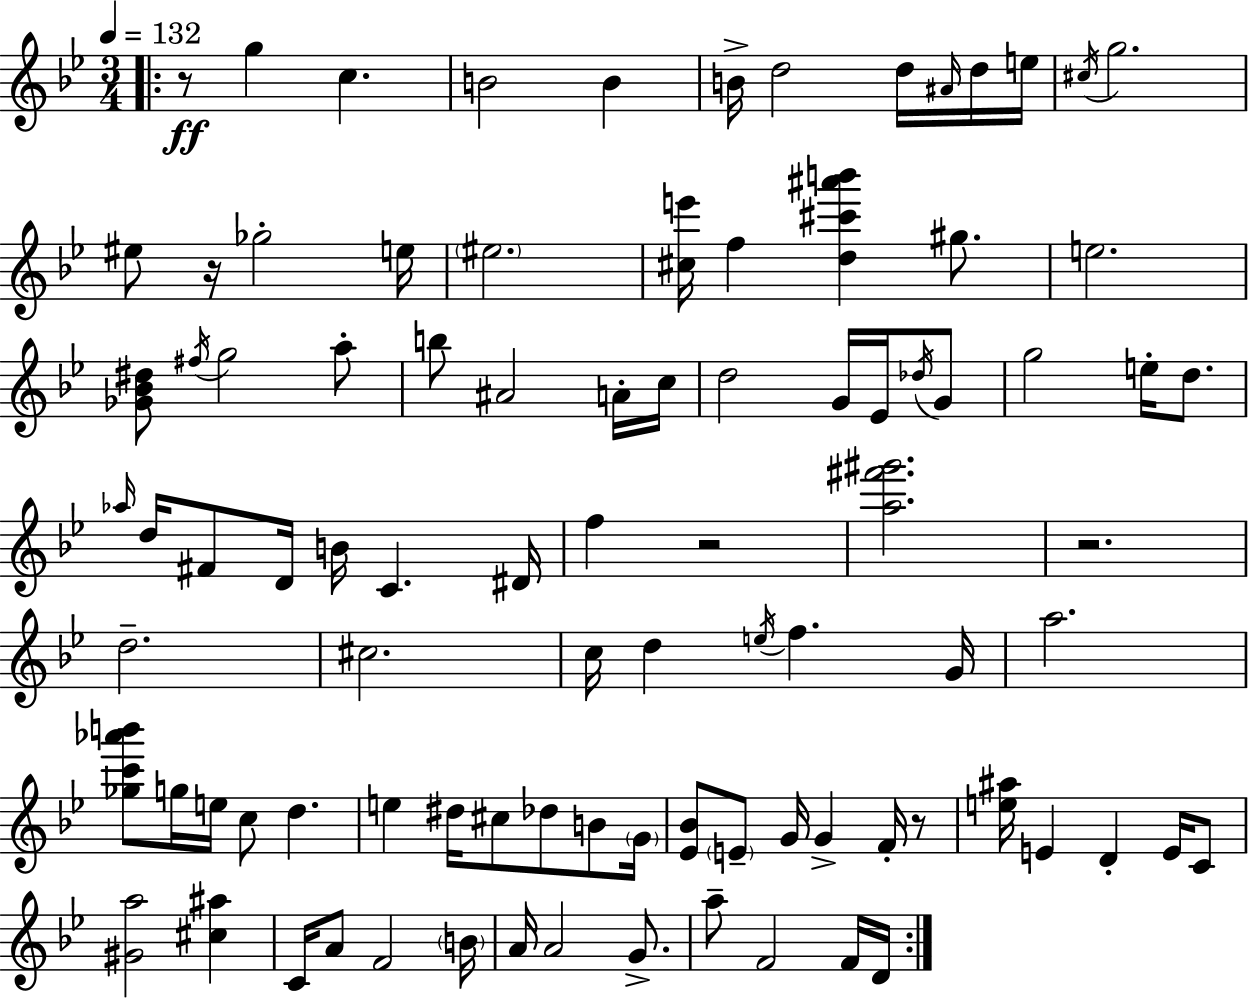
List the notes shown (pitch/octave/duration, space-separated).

R/e G5/q C5/q. B4/h B4/q B4/s D5/h D5/s {A#4/s} D5/s E5/s {C#5/s} G5/h. E#5/e R/s Gb5/h E5/s E#5/h. [C#5,E6]/s F5/q [D5,C#6,A#6,B6]/q G#5/e. E5/h. [Gb4,Bb4,D#5]/e {F#5/s} G5/h A5/e B5/e A#4/h A4/s C5/s D5/h G4/s Eb4/s {Db5/s} G4/e G5/h E5/s D5/e. {Ab5/s} D5/s F#4/e D4/s B4/s C4/q. D#4/s F5/q R/h [A5,F#6,G#6]/h. R/h. D5/h. C#5/h. C5/s D5/q {E5/s} F5/q. G4/s A5/h. [Gb5,C6,Ab6,B6]/e G5/s E5/s C5/e D5/q. E5/q D#5/s C#5/e Db5/e B4/e G4/s [Eb4,Bb4]/e E4/e G4/s G4/q F4/s R/e [E5,A#5]/s E4/q D4/q E4/s C4/e [G#4,A5]/h [C#5,A#5]/q C4/s A4/e F4/h B4/s A4/s A4/h G4/e. A5/e F4/h F4/s D4/s